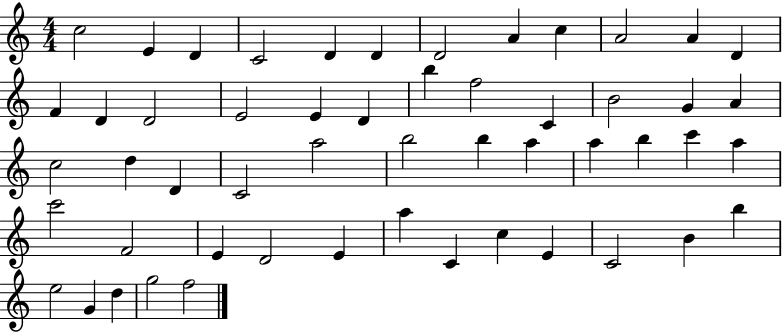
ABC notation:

X:1
T:
M:4/4
L:1/8
K:C
c4 E2 D2 | C4 D2 D2 | D4 A2 c2 | A4 A2 D2 |
F2 D2 D4 | E4 E2 D2 | b2 f4 C2 | B4 G2 A2 |
c4 d2 D2 | C4 a4 | b4 b2 a2 | a2 b2 c'2 a2 |
c'4 F4 | E2 D4 E2 | a2 C2 c2 E2 | C4 B2 b2 |
e4 G2 d2 | g4 f4 |]